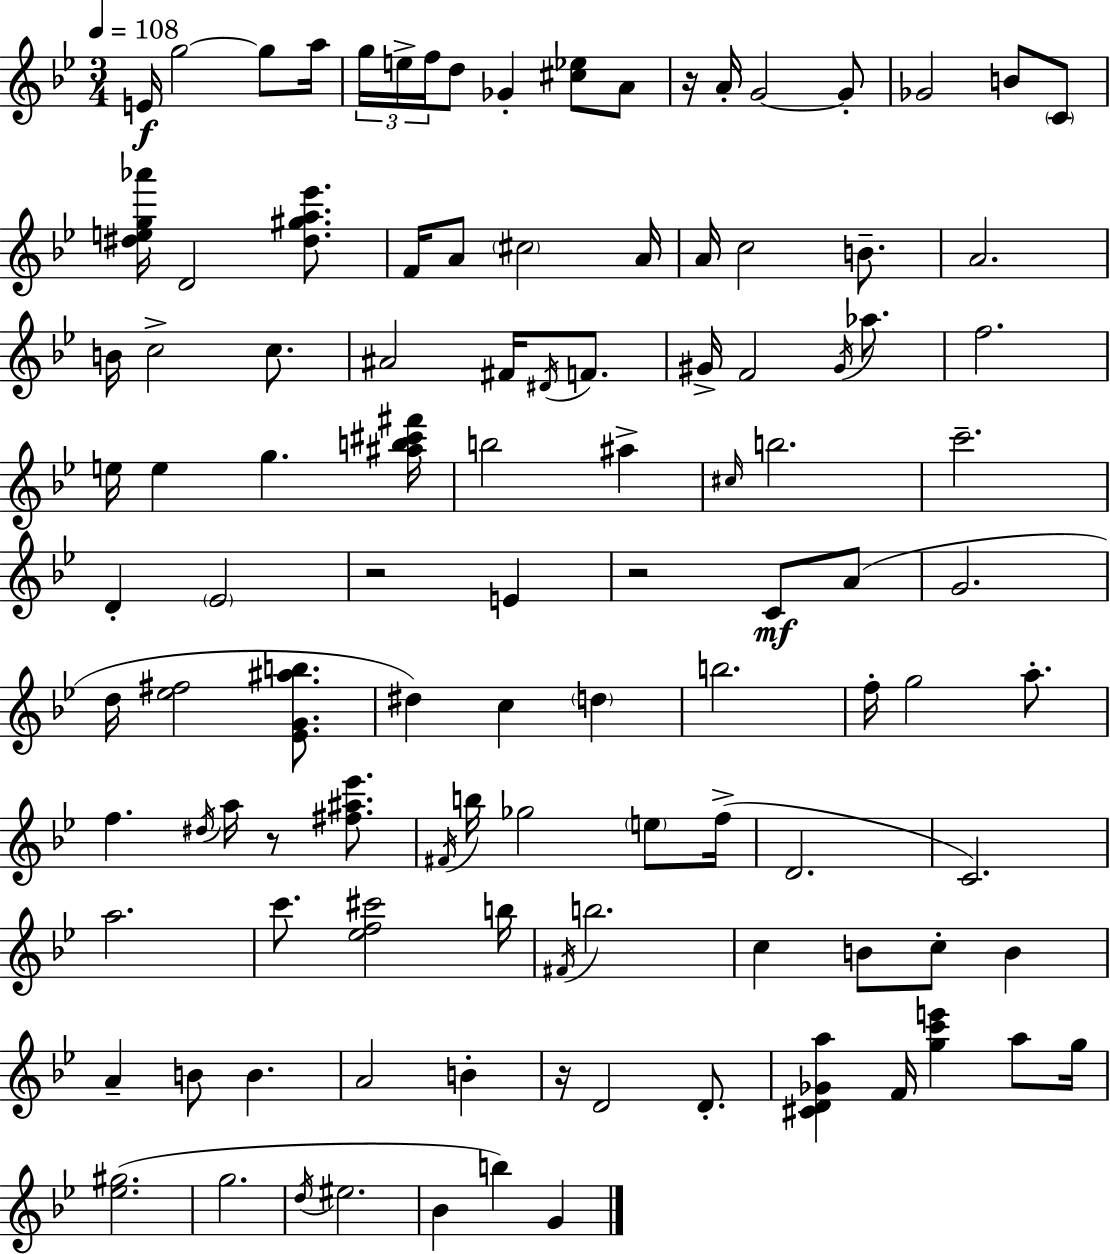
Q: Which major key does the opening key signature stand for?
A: Bb major